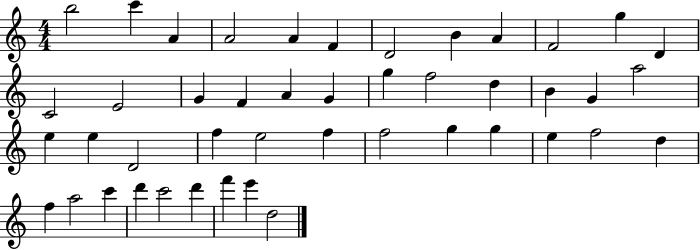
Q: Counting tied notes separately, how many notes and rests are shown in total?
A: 45